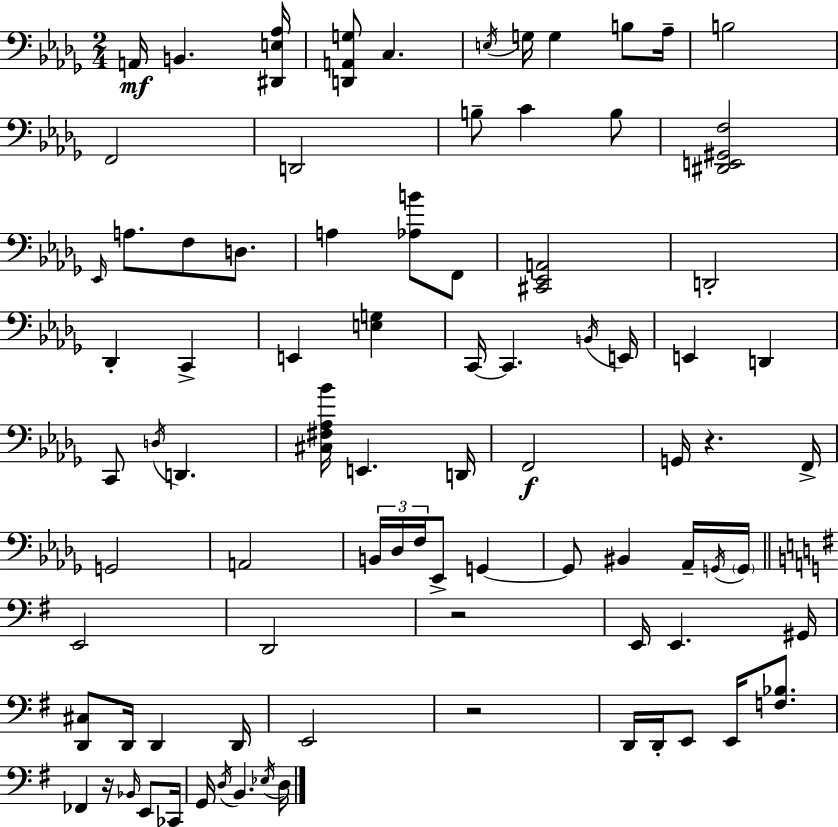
X:1
T:
M:2/4
L:1/8
K:Bbm clef=bass
!mf!=A,,/2 =B,,3 [^D,,=E,_A,]/2 | [=D,,=A,,=G,] C,3 | {/=E,/2} =G,/2 =G,2 =B, !tenuto!A,/2 | =B,4 |
F,,4 | =D,,4 | !tenuto!=B, C2 =B, | [^D,,=E,,^G,,F,]4 |
{E,,/2} =A,3/2 F, =D,3/2 | =A,2 [_A,=B] F,, | [^C,,E,,=A,,]4 | .=D,,4 |
.D,,2 !accent!C,,2 | =E,,2 [=E,=G,]2 | C,,/2- C,,3 {/=B,,/2} =E,,/2 | =E,,2 =D,,2 |
C,, {/=D,/2} =D,,3 | [^C,^F,A,B]/2 =E,,3 =D,,/2 | !f!F,,4 | =G,,/2 z3 !accent!F,,/2 |
=G,,4 | =A,,4 | (3=B,,/2 D,/2 F,/2 !accent!E,, =G,,2- | =G,, ^B,,2 !tenuto!A,,/2 {/=G,,/2} =G,,/2 ||
K:G clef=bass
E,,4 | D,,4 | z4 | E,,/2 E,,3 ^G,,/2 |
[D,,^C,] D,,/2 D,,2 D,,/2 | E,,4 | z4 | D,,/2 .D,,/2 E,, E,,/2 [=F,_B,]3/2 |
_F,,2 z/2 {_B,,/2} E,, _C,,/2 | G,,/2 {/D,/2} B,,3 {/_E,/2} D,/2 |]